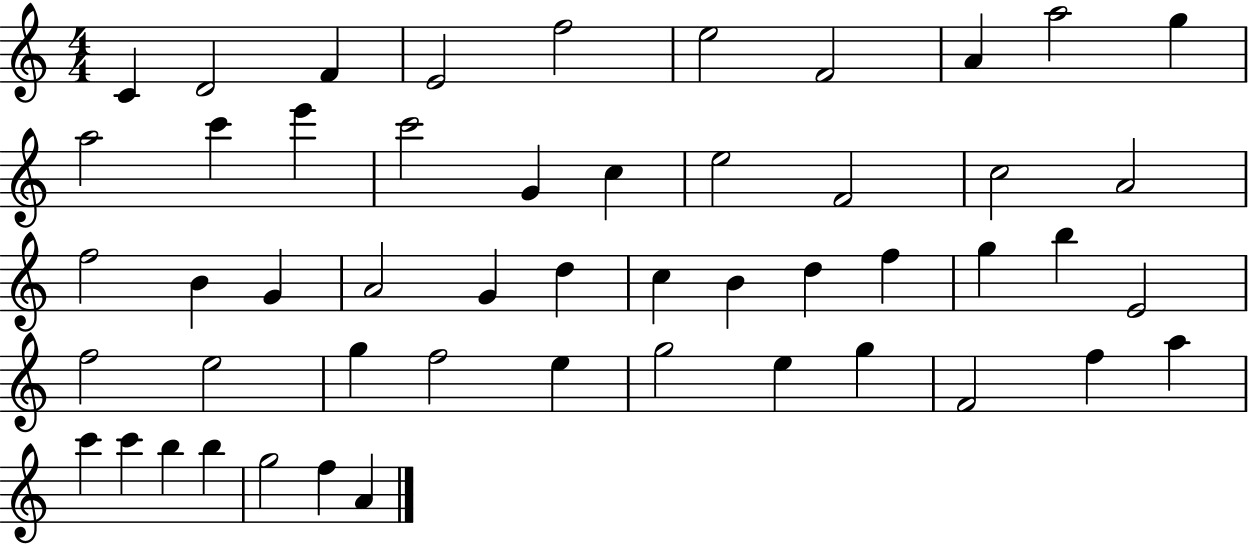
{
  \clef treble
  \numericTimeSignature
  \time 4/4
  \key c \major
  c'4 d'2 f'4 | e'2 f''2 | e''2 f'2 | a'4 a''2 g''4 | \break a''2 c'''4 e'''4 | c'''2 g'4 c''4 | e''2 f'2 | c''2 a'2 | \break f''2 b'4 g'4 | a'2 g'4 d''4 | c''4 b'4 d''4 f''4 | g''4 b''4 e'2 | \break f''2 e''2 | g''4 f''2 e''4 | g''2 e''4 g''4 | f'2 f''4 a''4 | \break c'''4 c'''4 b''4 b''4 | g''2 f''4 a'4 | \bar "|."
}